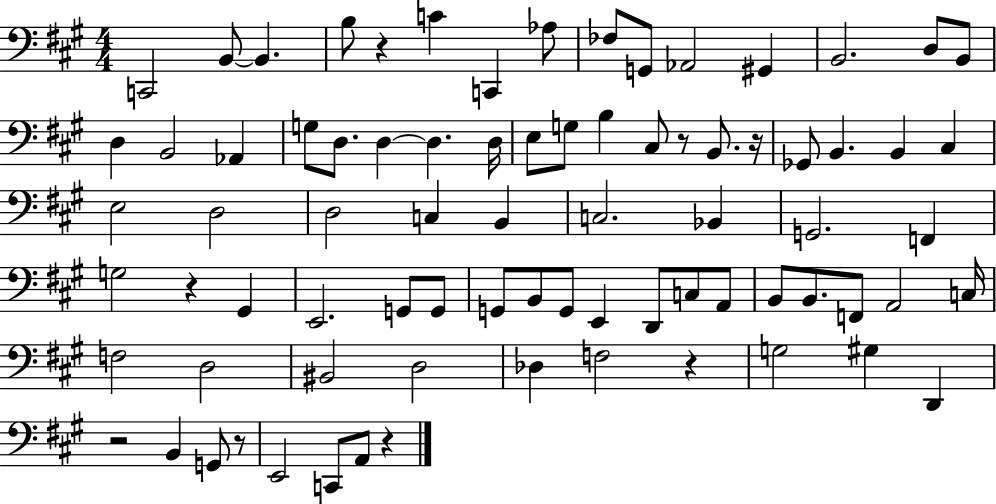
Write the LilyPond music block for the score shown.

{
  \clef bass
  \numericTimeSignature
  \time 4/4
  \key a \major
  c,2 b,8~ b,4. | b8 r4 c'4 c,4 aes8 | fes8 g,8 aes,2 gis,4 | b,2. d8 b,8 | \break d4 b,2 aes,4 | g8 d8. d4~ d4. d16 | e8 g8 b4 cis8 r8 b,8. r16 | ges,8 b,4. b,4 cis4 | \break e2 d2 | d2 c4 b,4 | c2. bes,4 | g,2. f,4 | \break g2 r4 gis,4 | e,2. g,8 g,8 | g,8 b,8 g,8 e,4 d,8 c8 a,8 | b,8 b,8. f,8 a,2 c16 | \break f2 d2 | bis,2 d2 | des4 f2 r4 | g2 gis4 d,4 | \break r2 b,4 g,8 r8 | e,2 c,8 a,8 r4 | \bar "|."
}